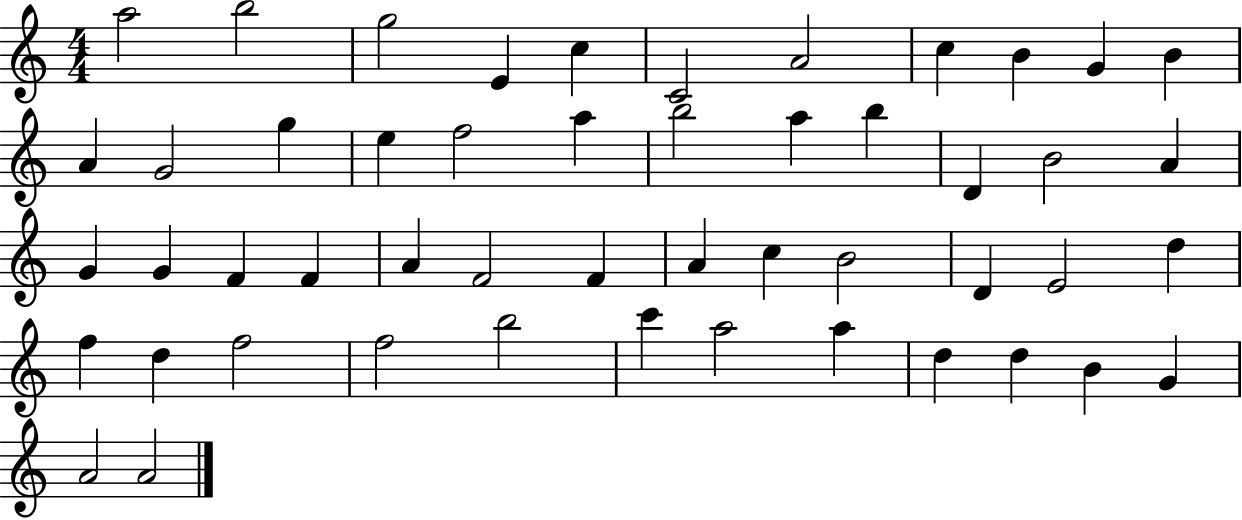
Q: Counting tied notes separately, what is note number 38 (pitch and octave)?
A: D5